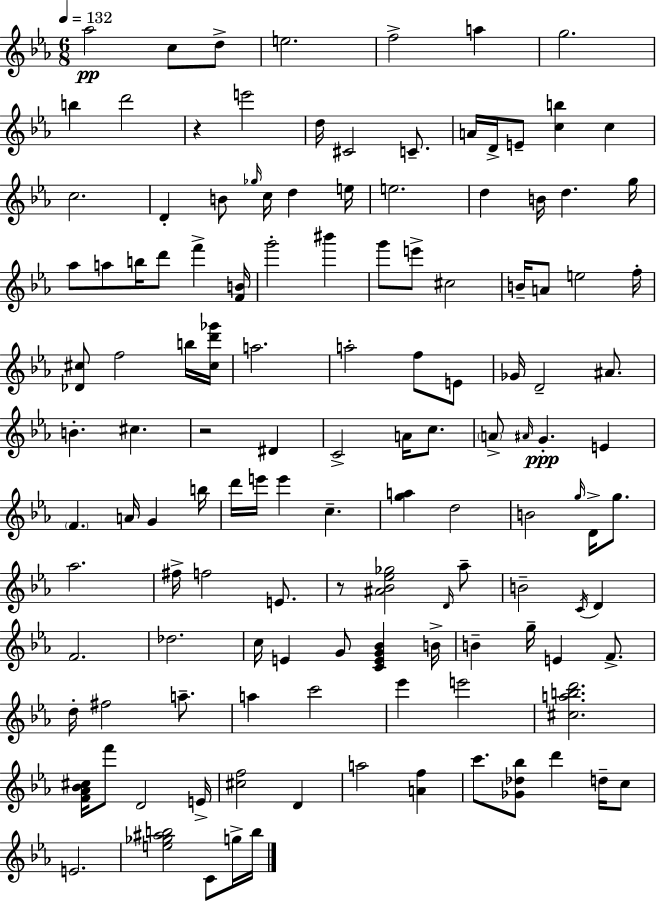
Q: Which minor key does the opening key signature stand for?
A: C minor